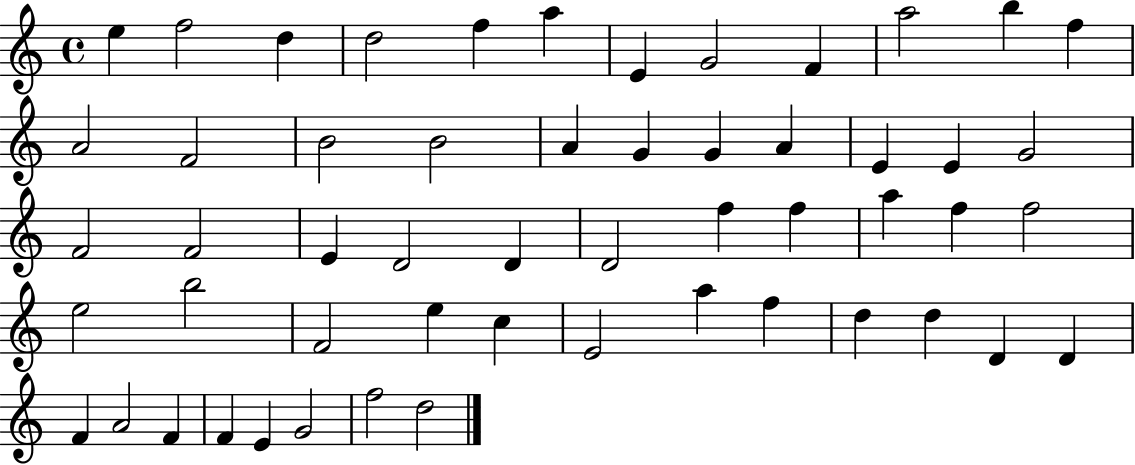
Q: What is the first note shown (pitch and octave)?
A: E5